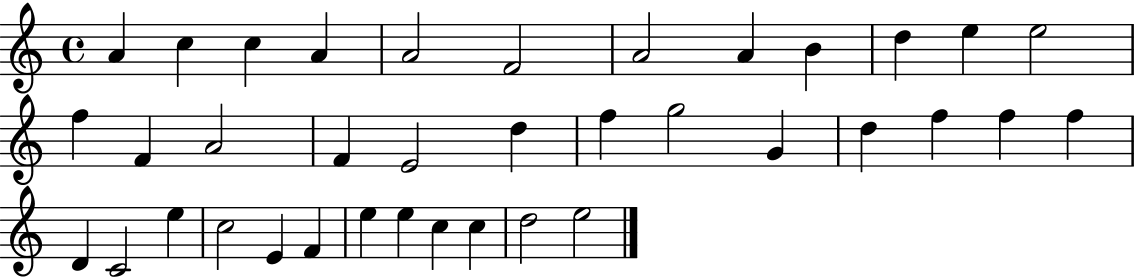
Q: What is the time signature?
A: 4/4